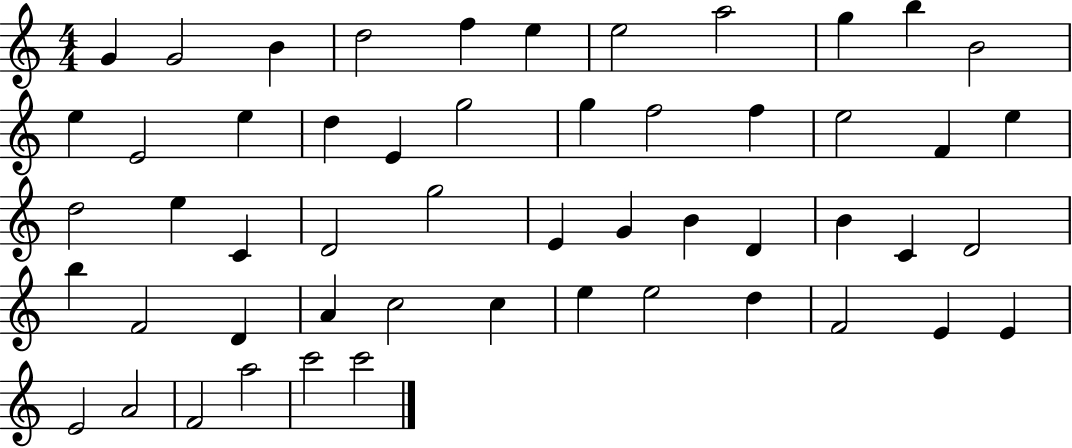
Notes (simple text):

G4/q G4/h B4/q D5/h F5/q E5/q E5/h A5/h G5/q B5/q B4/h E5/q E4/h E5/q D5/q E4/q G5/h G5/q F5/h F5/q E5/h F4/q E5/q D5/h E5/q C4/q D4/h G5/h E4/q G4/q B4/q D4/q B4/q C4/q D4/h B5/q F4/h D4/q A4/q C5/h C5/q E5/q E5/h D5/q F4/h E4/q E4/q E4/h A4/h F4/h A5/h C6/h C6/h